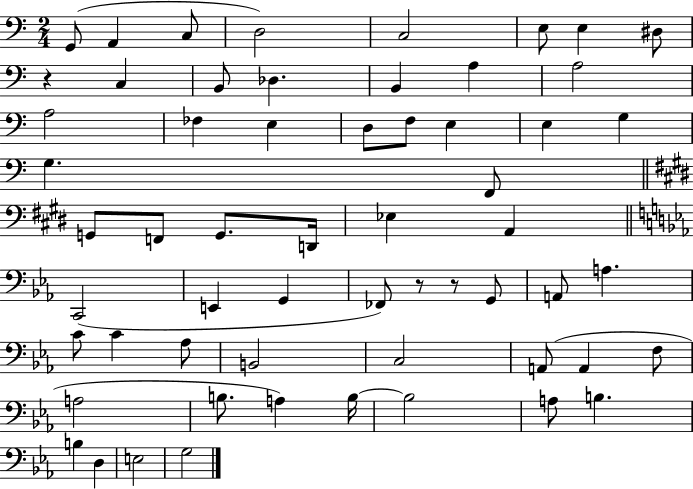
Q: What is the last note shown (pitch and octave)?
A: G3